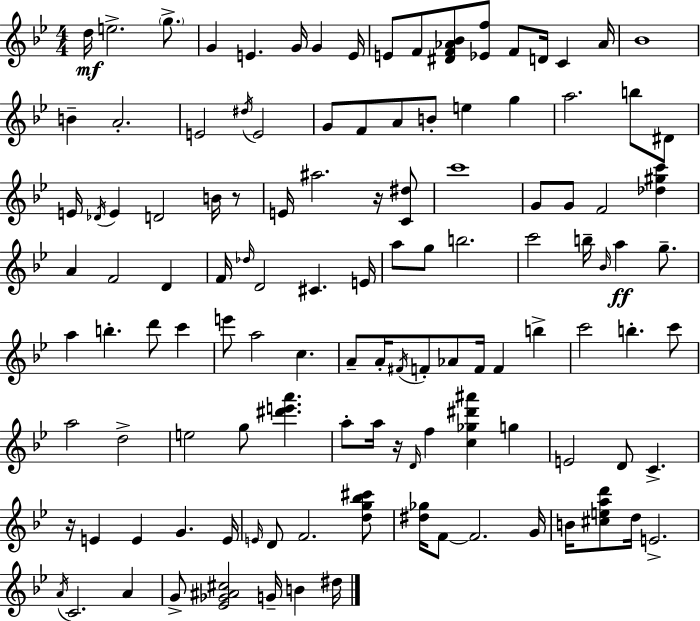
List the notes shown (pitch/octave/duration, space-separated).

D5/s E5/h. G5/e. G4/q E4/q. G4/s G4/q E4/s E4/e F4/e [D#4,F4,Ab4,Bb4]/e [Eb4,F5]/e F4/e D4/s C4/q Ab4/s Bb4/w B4/q A4/h. E4/h {D#5/s} E4/h G4/e F4/e A4/e B4/e E5/q G5/q A5/h. B5/e D#4/e E4/s {Db4/s} E4/q D4/h B4/s R/e E4/s A#5/h. R/s [C4,D#5]/e C6/w G4/e G4/e F4/h [Db5,G#5,C6]/q A4/q F4/h D4/q F4/s {Db5/s} D4/h C#4/q. E4/s A5/e G5/e B5/h. C6/h B5/s {Bb4/s} A5/q G5/e. A5/q B5/q. D6/e C6/q E6/e A5/h C5/q. A4/e A4/s {F#4/s} F4/e Ab4/e F4/s F4/q B5/q C6/h B5/q. C6/e A5/h D5/h E5/h G5/e [D#6,E6,A6]/q. A5/e A5/s R/s {D4/s} F5/q [C5,Gb5,D#6,A#6]/q G5/q E4/h D4/e C4/q. R/s E4/q E4/q G4/q. E4/s {E4/s} D4/e F4/h. [D5,G5,Bb5,C#6]/e [D#5,Gb5]/s F4/e F4/h. G4/s B4/s [C#5,E5,A5,D6]/e D5/s E4/h. {A4/s} C4/h. A4/q G4/e [Eb4,Gb4,A#4,C#5]/h G4/s B4/q D#5/s